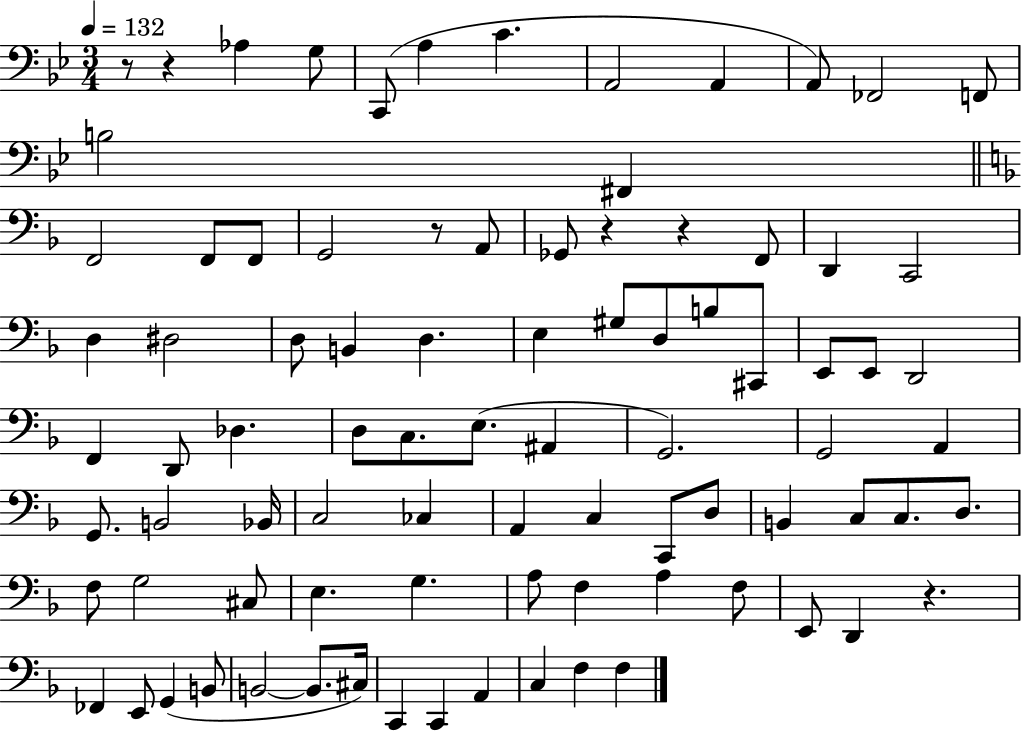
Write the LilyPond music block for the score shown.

{
  \clef bass
  \numericTimeSignature
  \time 3/4
  \key bes \major
  \tempo 4 = 132
  r8 r4 aes4 g8 | c,8( a4 c'4. | a,2 a,4 | a,8) fes,2 f,8 | \break b2 fis,4 | \bar "||" \break \key d \minor f,2 f,8 f,8 | g,2 r8 a,8 | ges,8 r4 r4 f,8 | d,4 c,2 | \break d4 dis2 | d8 b,4 d4. | e4 gis8 d8 b8 cis,8 | e,8 e,8 d,2 | \break f,4 d,8 des4. | d8 c8. e8.( ais,4 | g,2.) | g,2 a,4 | \break g,8. b,2 bes,16 | c2 ces4 | a,4 c4 c,8 d8 | b,4 c8 c8. d8. | \break f8 g2 cis8 | e4. g4. | a8 f4 a4 f8 | e,8 d,4 r4. | \break fes,4 e,8 g,4( b,8 | b,2~ b,8. cis16) | c,4 c,4 a,4 | c4 f4 f4 | \break \bar "|."
}